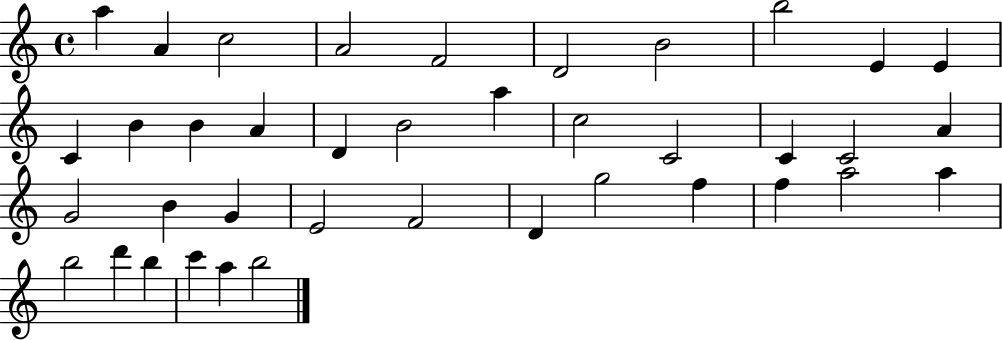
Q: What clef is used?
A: treble